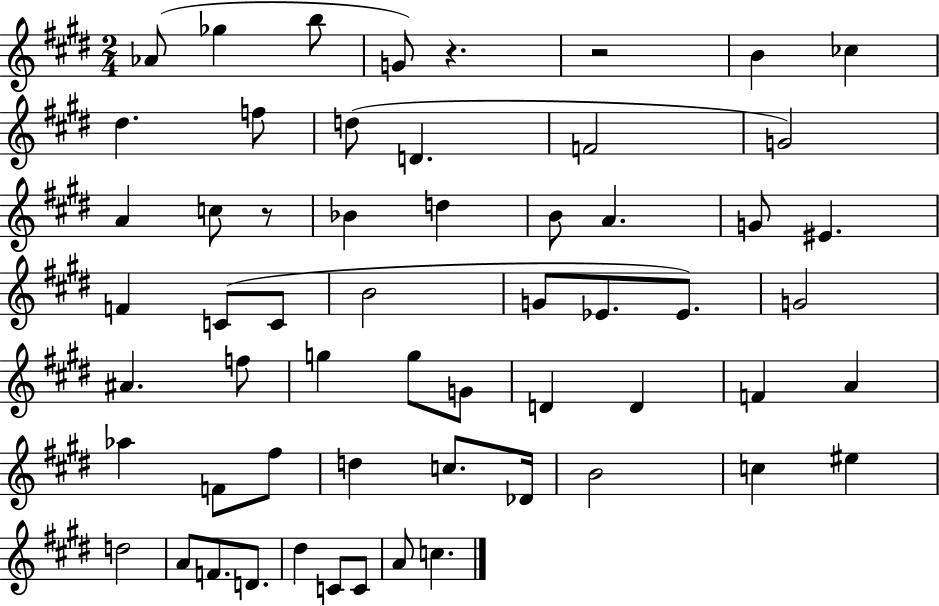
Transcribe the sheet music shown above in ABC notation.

X:1
T:
M:2/4
L:1/8
K:E
(_A _g2 b | =G) z3 | z4 | B2 _c2 |
d3 =f | (=d =D3 | =F4 | =G4) |
A2 =c z | _B2 =d2 | B A3 | =G ^E3 |
=F2 (=C =C | B4 | =G _E3/2 _E3/2) | =G4 |
^A3 =f | =g2 =g =G | =D2 =D2 | =F2 A2 |
_a2 =F ^f | =d2 =c3/2 _D/2 | B4 | =c2 ^e2 |
=d4 | A =F3/2 =D3/2 | d2 =C =C | A =c3 |]